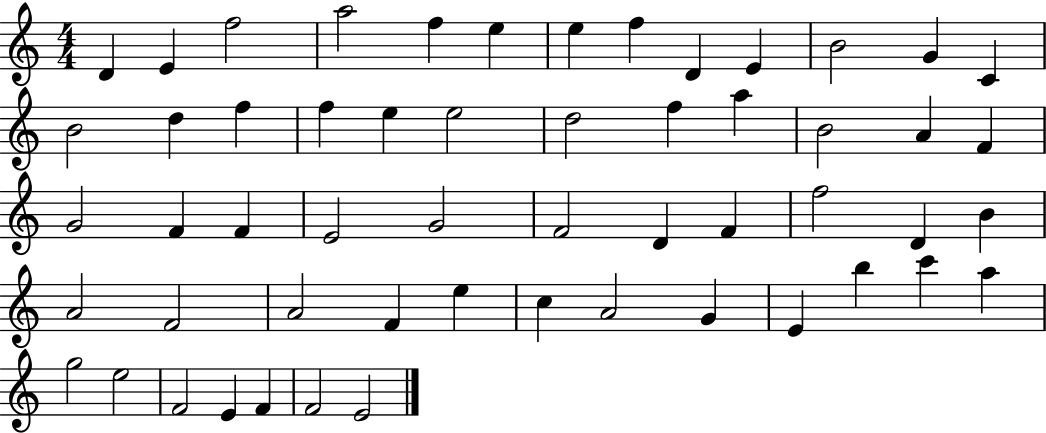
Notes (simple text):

D4/q E4/q F5/h A5/h F5/q E5/q E5/q F5/q D4/q E4/q B4/h G4/q C4/q B4/h D5/q F5/q F5/q E5/q E5/h D5/h F5/q A5/q B4/h A4/q F4/q G4/h F4/q F4/q E4/h G4/h F4/h D4/q F4/q F5/h D4/q B4/q A4/h F4/h A4/h F4/q E5/q C5/q A4/h G4/q E4/q B5/q C6/q A5/q G5/h E5/h F4/h E4/q F4/q F4/h E4/h